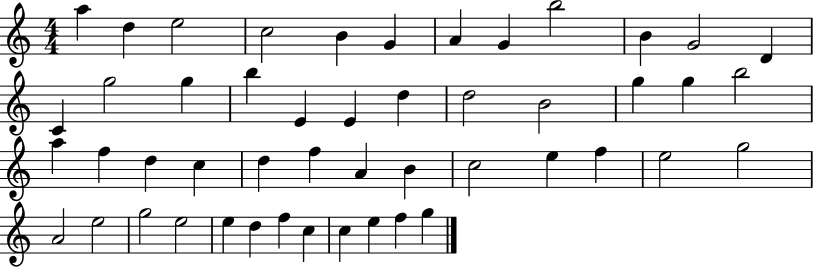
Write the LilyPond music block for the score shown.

{
  \clef treble
  \numericTimeSignature
  \time 4/4
  \key c \major
  a''4 d''4 e''2 | c''2 b'4 g'4 | a'4 g'4 b''2 | b'4 g'2 d'4 | \break c'4 g''2 g''4 | b''4 e'4 e'4 d''4 | d''2 b'2 | g''4 g''4 b''2 | \break a''4 f''4 d''4 c''4 | d''4 f''4 a'4 b'4 | c''2 e''4 f''4 | e''2 g''2 | \break a'2 e''2 | g''2 e''2 | e''4 d''4 f''4 c''4 | c''4 e''4 f''4 g''4 | \break \bar "|."
}